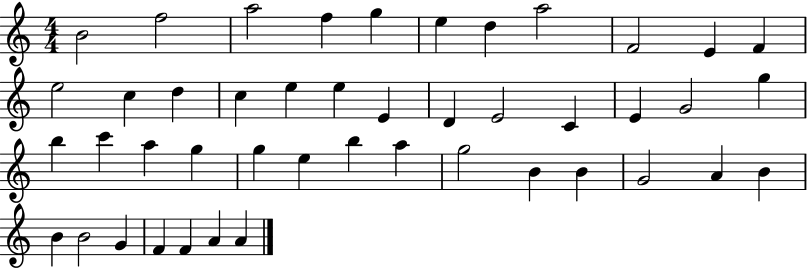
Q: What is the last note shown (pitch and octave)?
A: A4